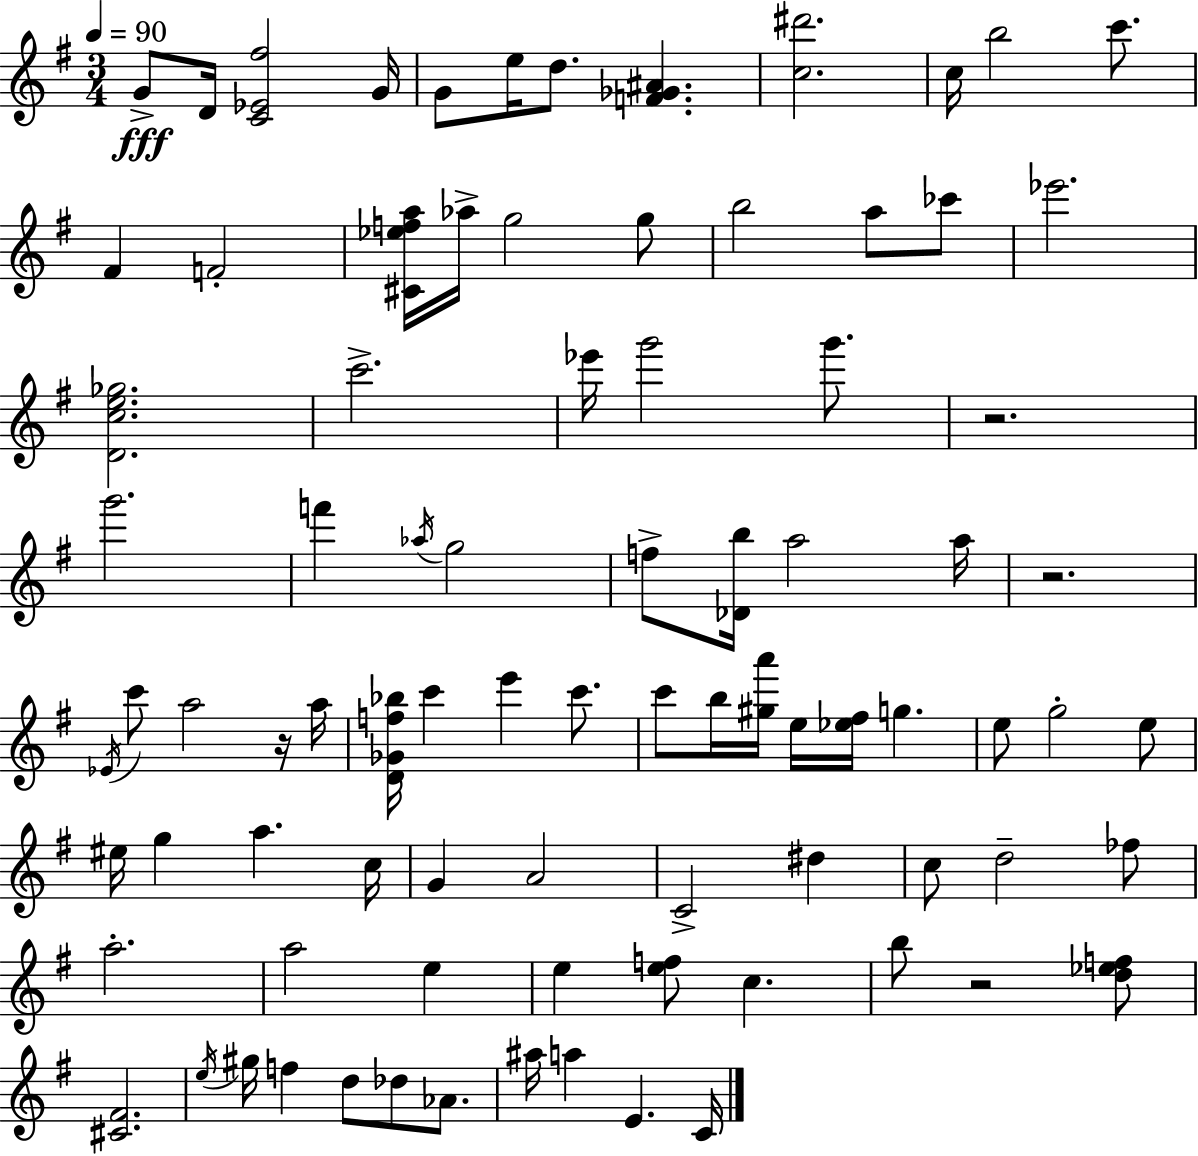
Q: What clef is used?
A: treble